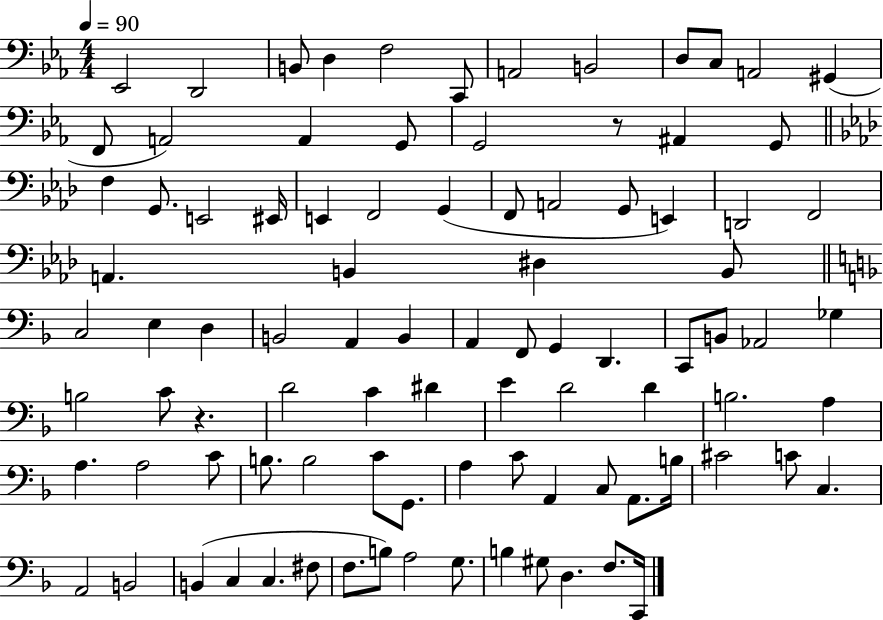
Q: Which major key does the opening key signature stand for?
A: Eb major